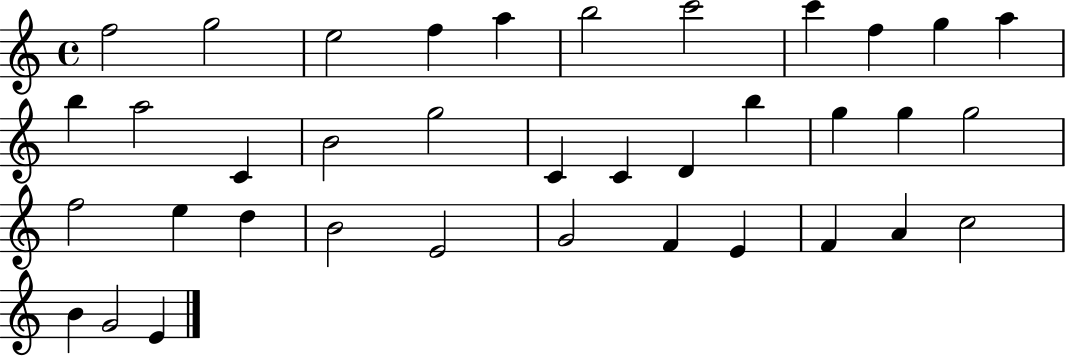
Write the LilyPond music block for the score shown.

{
  \clef treble
  \time 4/4
  \defaultTimeSignature
  \key c \major
  f''2 g''2 | e''2 f''4 a''4 | b''2 c'''2 | c'''4 f''4 g''4 a''4 | \break b''4 a''2 c'4 | b'2 g''2 | c'4 c'4 d'4 b''4 | g''4 g''4 g''2 | \break f''2 e''4 d''4 | b'2 e'2 | g'2 f'4 e'4 | f'4 a'4 c''2 | \break b'4 g'2 e'4 | \bar "|."
}